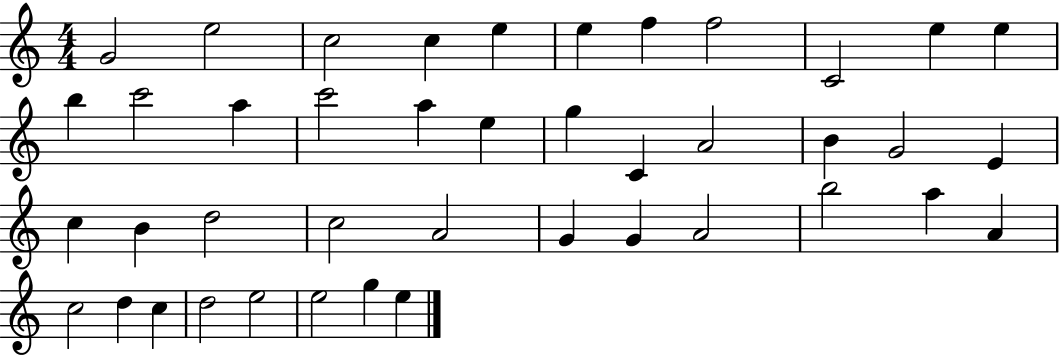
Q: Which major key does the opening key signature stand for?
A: C major